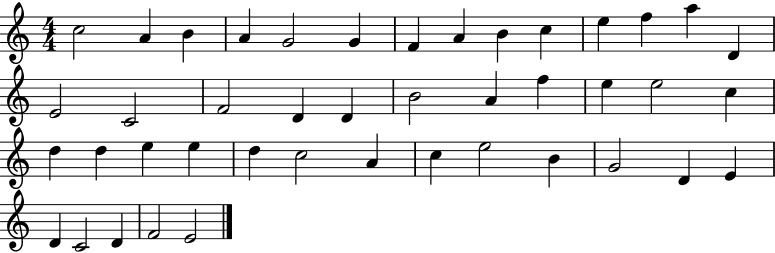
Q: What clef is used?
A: treble